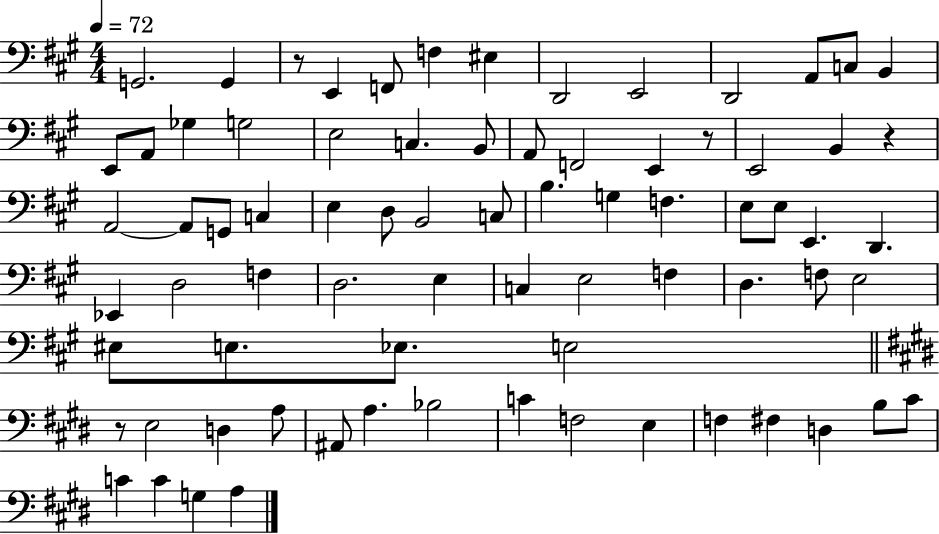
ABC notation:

X:1
T:
M:4/4
L:1/8
Q:1/4=72
K:A clef=bass
=G,,6 =G,,2 | z E,,2 =F,, =F,2 ^E,2 | D,,4 E,,4 | D,,4 A,, =C, B,,2 |
E,, A,, _G,2 =G,4 | E,4 =C,3 B,, | A,, =F,,4 E,,2 z | E,,4 B,,2 z2 |
A,,4- A,, =G,, =C,2 | E,2 D, B,,4 =C, | B,3 =G,2 =F,3 | E, E, E,,3 D,,3 |
_E,,2 D,4 =F,2 | D,6 E,2 | =C,2 E,4 =F,2 | D,3 =F, E,4 |
^E, =E,3/2 _E,3/2 =E,4 ||
K:E clef=bass
z E,4 =D,2 A, | ^A,, =A,3 _B,4 | =C2 =F,4 E,2 | =F,2 ^F,2 =D,2 B, C |
=C2 =C2 =G,2 A,2 |]